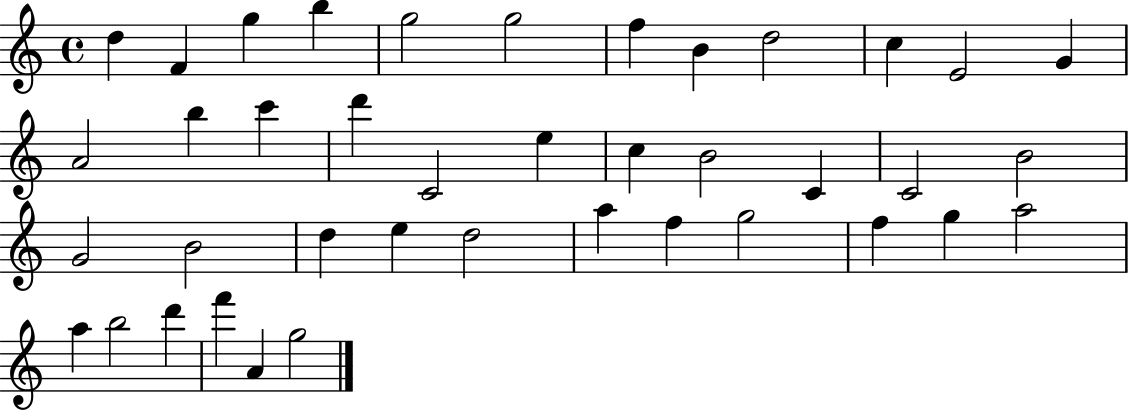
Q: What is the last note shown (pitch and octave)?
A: G5